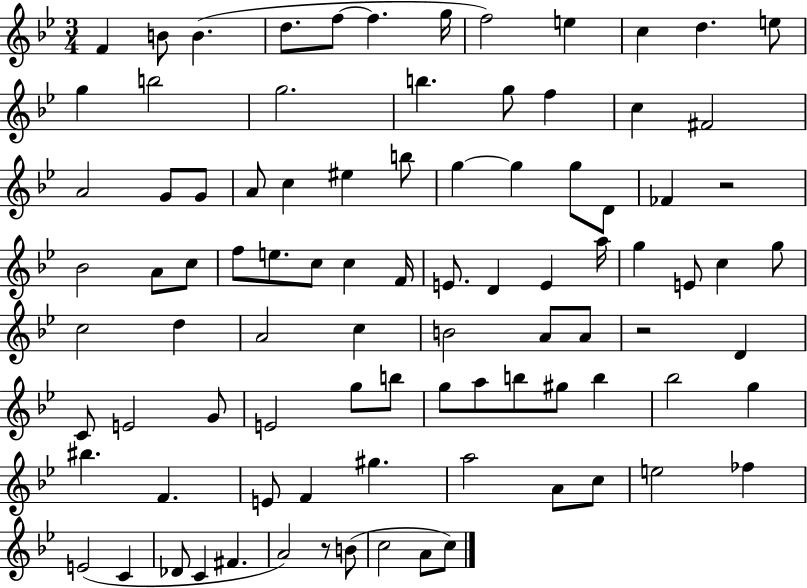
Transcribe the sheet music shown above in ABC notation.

X:1
T:
M:3/4
L:1/8
K:Bb
F2 =B (=B3 | d3/2 f- f3 g/2 | f4) =e2 | c2 d3 =e |
g2 =b4 | g6 | =b3 g f2 | c2 ^F4 |
A4 G G | A c2 ^e2 =b | g2- g2 g D | _F2 z4 |
B4 A c | f =e3/2 c c2 F/2 | =E3/2 D2 =E2 a/2 | g2 =E c2 g |
c4 d2 | A4 c2 | =B4 A A | z4 D2 |
C =E4 G | =E4 g =b | g a =b ^g =b2 | b4 g2 |
^b3 F3 | =E F2 ^g3 | a4 A c | =e4 _f2 |
(=E4 C2 | _D C2 ^F3 | A4) z (=B | c4 A c) |]